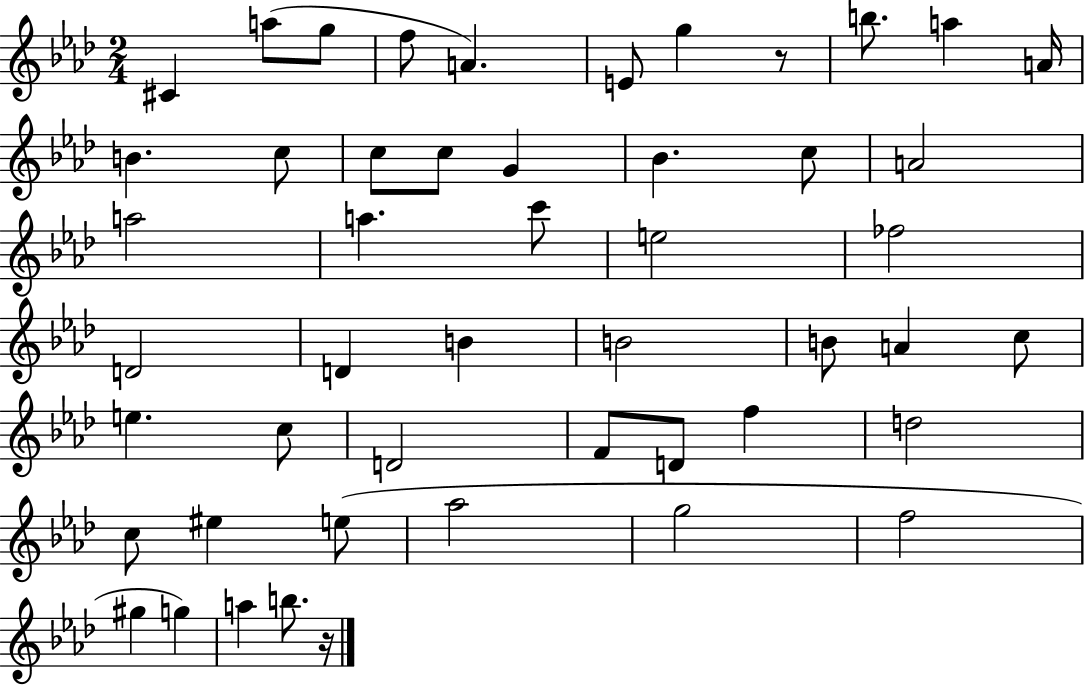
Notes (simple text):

C#4/q A5/e G5/e F5/e A4/q. E4/e G5/q R/e B5/e. A5/q A4/s B4/q. C5/e C5/e C5/e G4/q Bb4/q. C5/e A4/h A5/h A5/q. C6/e E5/h Fb5/h D4/h D4/q B4/q B4/h B4/e A4/q C5/e E5/q. C5/e D4/h F4/e D4/e F5/q D5/h C5/e E#5/q E5/e Ab5/h G5/h F5/h G#5/q G5/q A5/q B5/e. R/s